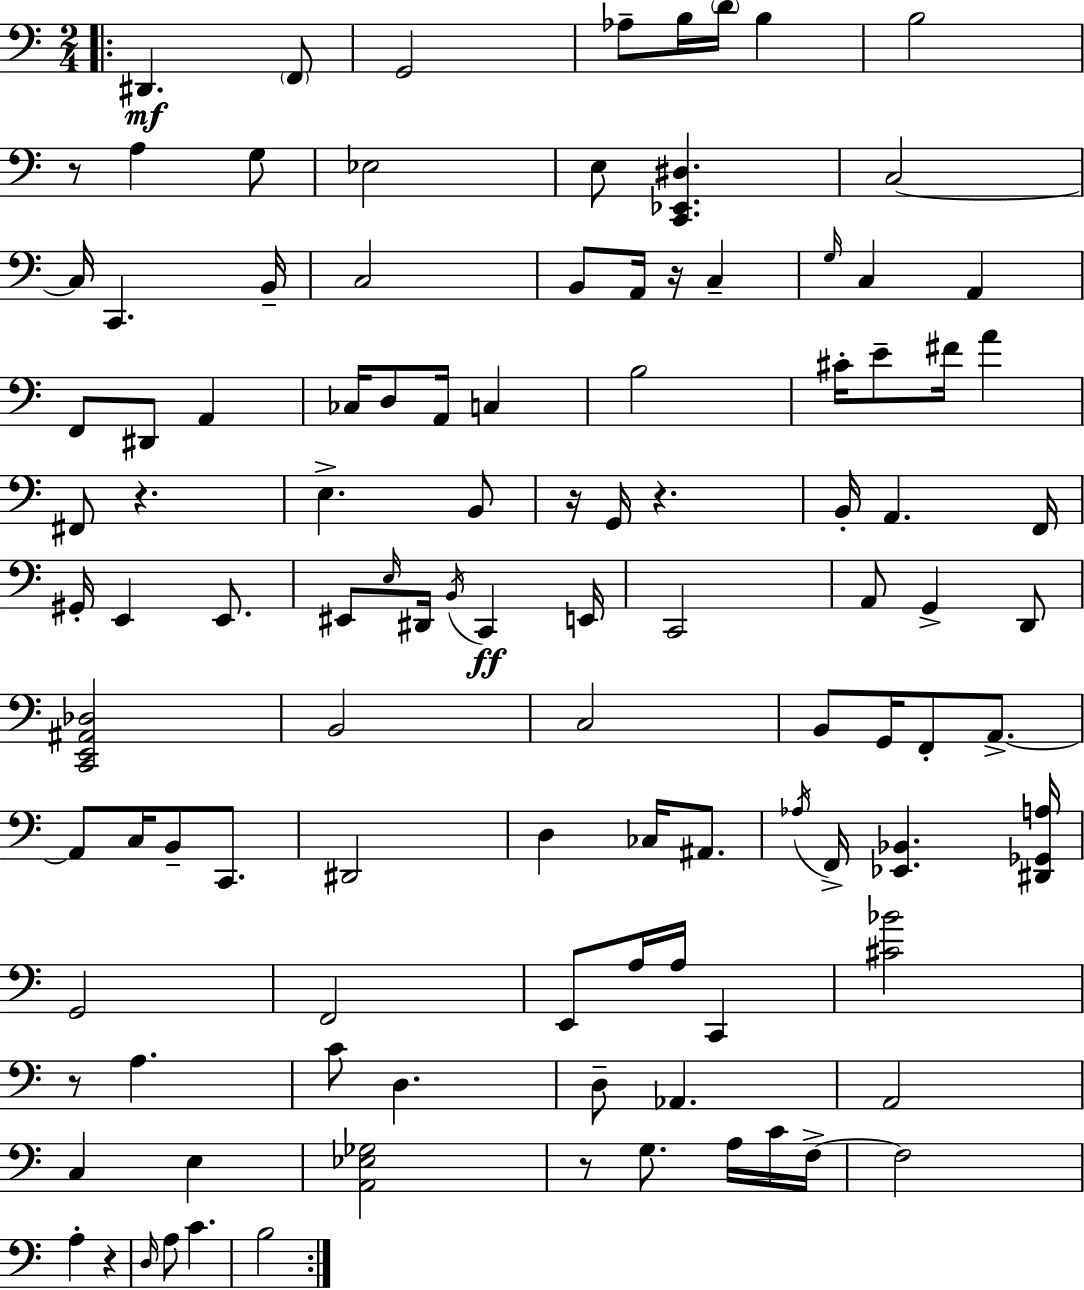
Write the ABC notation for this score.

X:1
T:
M:2/4
L:1/8
K:C clef=bass
|: !mf!^D,,3 F,, | G,,4 | !tenuto!_A, B,/2 D/2 B,2 | B,4 |
z A,2 G, | _E,4 | E, [C,,_E,,^D,]3 | C,4- |
C,/2 C,,3 !tenuto!B,,/2 | C,4 | B,, A,,/2 z/2 !tenuto!C,2 | {G,/2} C,2 A,,2 |
F,, ^D,, A,,2 | _C,/2 D, A,,/2 =C,2 | B,4 | .^C/2 !tenuto!E ^F/2 A2 |
^F,, z3 | !accent!E,3 B,, | z/2 G,,/2 z3 | .B,,/2 A,,3 F,,/2 |
.^G,,/2 E,,2 E,,3/2 | ^E,, {=E,/2} ^D,,/2 {/B,,/2} !ff!C,,2 =E,,/2 | C,,4 | A,, !accent!G,,2 D,, |
[C,,E,,^A,,_D,]4 | B,,4 | C,4 | B,, G,,/2 .F,, !accent!A,,3/2- |
A,, C,/2 !tenuto!B,, C,,3/2 | ^D,,4 | D,2 _C,/2 ^A,,3/2 | {/_A,/2} !accent!F,,/2 [_E,,_B,,]3 [^D,,_G,,=A,]/2 |
G,,4 | F,,4 | E,, A,/2 A,/2 C,,2 | [^C_B]4 |
z A,3 | C D,3 | !tenuto!D, _A,,3 | A,,4 |
C,2 E,2 | [A,,_E,_G,]4 | z G,3/2 A,/2 C/2 !accent!F,/2- | F,4 |
.A,2 z2 | {D,/2} A, C3 | B,4 :|